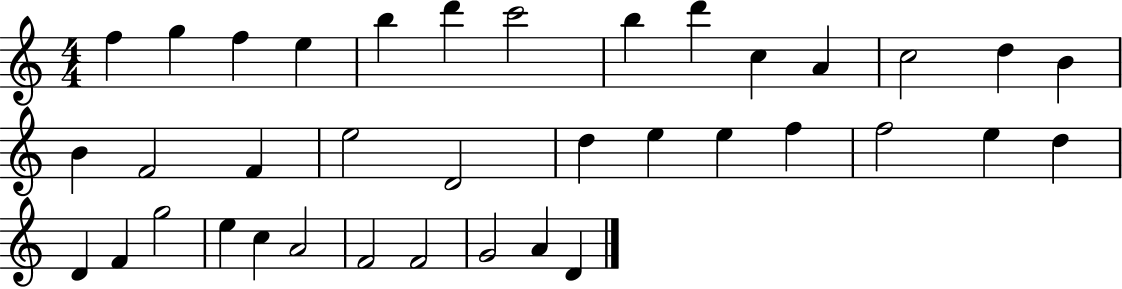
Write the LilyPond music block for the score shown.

{
  \clef treble
  \numericTimeSignature
  \time 4/4
  \key c \major
  f''4 g''4 f''4 e''4 | b''4 d'''4 c'''2 | b''4 d'''4 c''4 a'4 | c''2 d''4 b'4 | \break b'4 f'2 f'4 | e''2 d'2 | d''4 e''4 e''4 f''4 | f''2 e''4 d''4 | \break d'4 f'4 g''2 | e''4 c''4 a'2 | f'2 f'2 | g'2 a'4 d'4 | \break \bar "|."
}